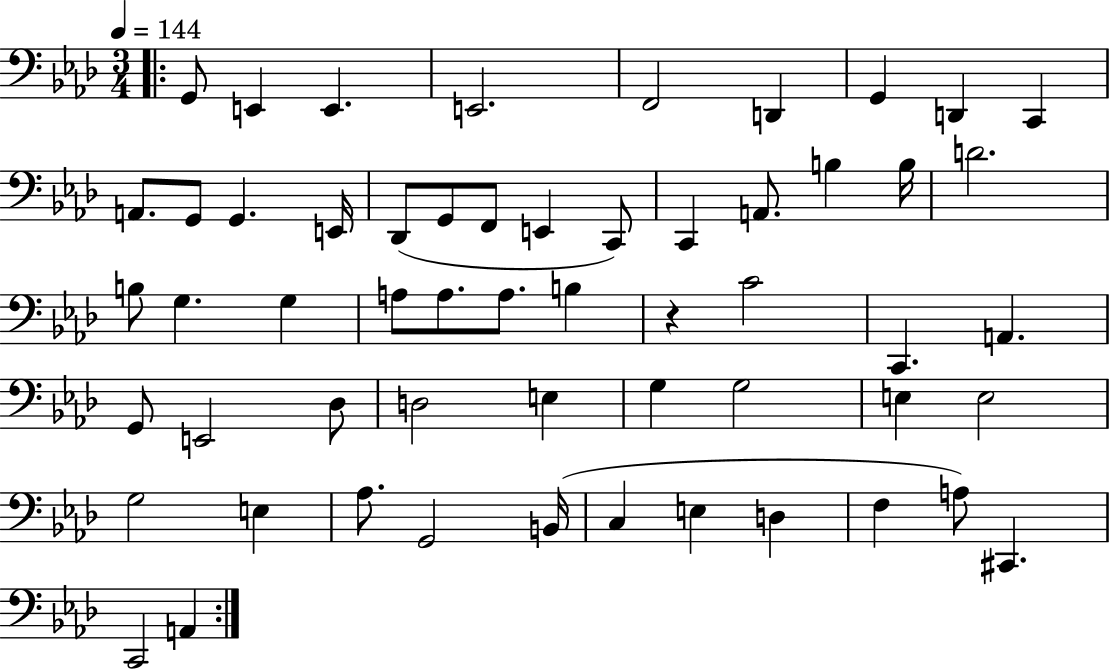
G2/e E2/q E2/q. E2/h. F2/h D2/q G2/q D2/q C2/q A2/e. G2/e G2/q. E2/s Db2/e G2/e F2/e E2/q C2/e C2/q A2/e. B3/q B3/s D4/h. B3/e G3/q. G3/q A3/e A3/e. A3/e. B3/q R/q C4/h C2/q. A2/q. G2/e E2/h Db3/e D3/h E3/q G3/q G3/h E3/q E3/h G3/h E3/q Ab3/e. G2/h B2/s C3/q E3/q D3/q F3/q A3/e C#2/q. C2/h A2/q